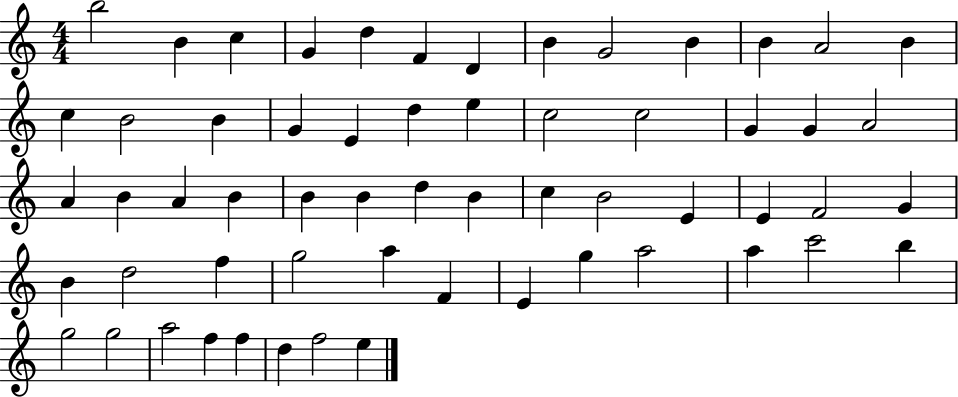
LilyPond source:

{
  \clef treble
  \numericTimeSignature
  \time 4/4
  \key c \major
  b''2 b'4 c''4 | g'4 d''4 f'4 d'4 | b'4 g'2 b'4 | b'4 a'2 b'4 | \break c''4 b'2 b'4 | g'4 e'4 d''4 e''4 | c''2 c''2 | g'4 g'4 a'2 | \break a'4 b'4 a'4 b'4 | b'4 b'4 d''4 b'4 | c''4 b'2 e'4 | e'4 f'2 g'4 | \break b'4 d''2 f''4 | g''2 a''4 f'4 | e'4 g''4 a''2 | a''4 c'''2 b''4 | \break g''2 g''2 | a''2 f''4 f''4 | d''4 f''2 e''4 | \bar "|."
}